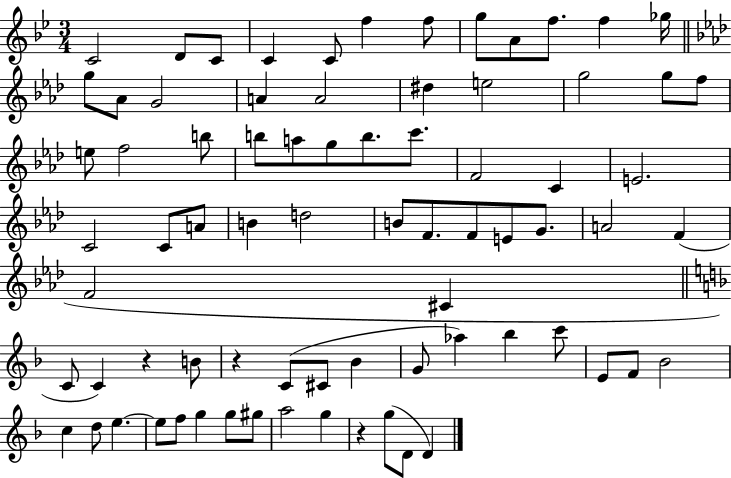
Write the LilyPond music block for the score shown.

{
  \clef treble
  \numericTimeSignature
  \time 3/4
  \key bes \major
  c'2 d'8 c'8 | c'4 c'8 f''4 f''8 | g''8 a'8 f''8. f''4 ges''16 | \bar "||" \break \key f \minor g''8 aes'8 g'2 | a'4 a'2 | dis''4 e''2 | g''2 g''8 f''8 | \break e''8 f''2 b''8 | b''8 a''8 g''8 b''8. c'''8. | f'2 c'4 | e'2. | \break c'2 c'8 a'8 | b'4 d''2 | b'8 f'8. f'8 e'8 g'8. | a'2 f'4( | \break f'2 cis'4 | \bar "||" \break \key f \major c'8 c'4) r4 b'8 | r4 c'8( cis'8 bes'4 | g'8 aes''4) bes''4 c'''8 | e'8 f'8 bes'2 | \break c''4 d''8 e''4.~ | e''8 f''8 g''4 g''8 gis''8 | a''2 g''4 | r4 g''8( d'8 d'4) | \break \bar "|."
}